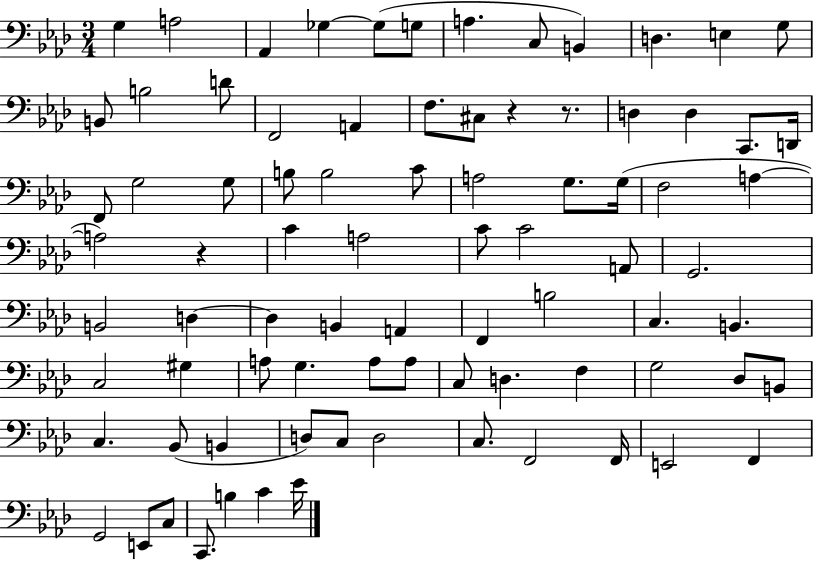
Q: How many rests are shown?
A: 3